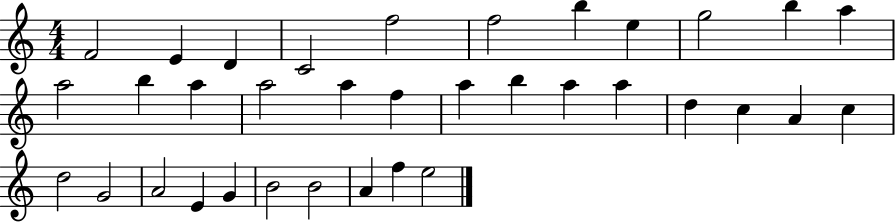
F4/h E4/q D4/q C4/h F5/h F5/h B5/q E5/q G5/h B5/q A5/q A5/h B5/q A5/q A5/h A5/q F5/q A5/q B5/q A5/q A5/q D5/q C5/q A4/q C5/q D5/h G4/h A4/h E4/q G4/q B4/h B4/h A4/q F5/q E5/h